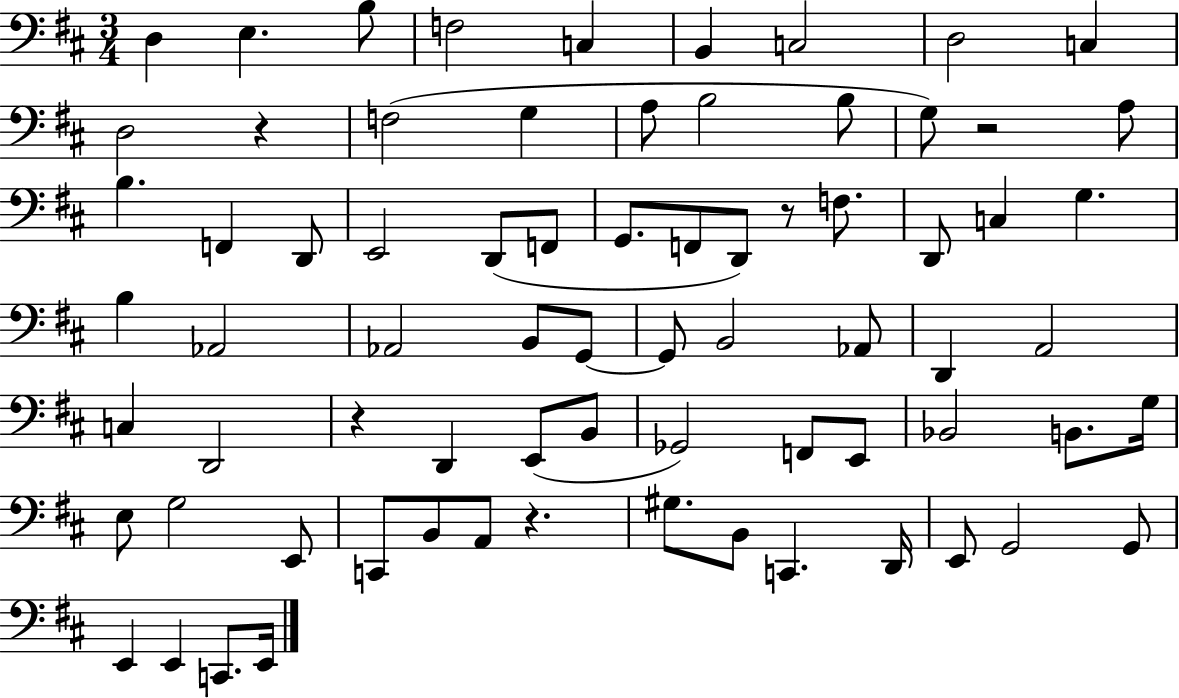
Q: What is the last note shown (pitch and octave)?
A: E2